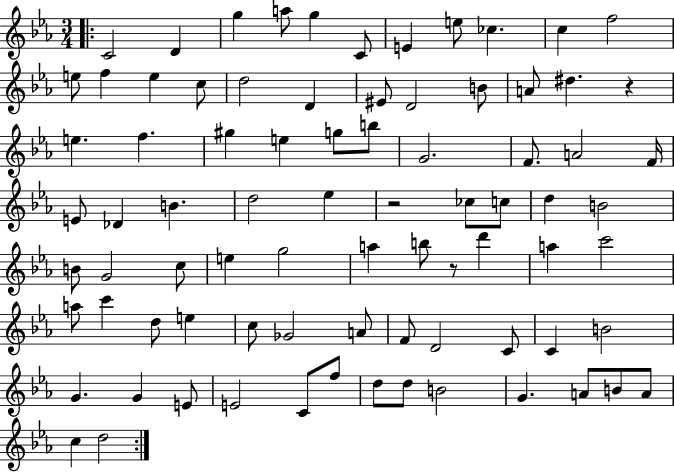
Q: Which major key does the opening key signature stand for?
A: Eb major